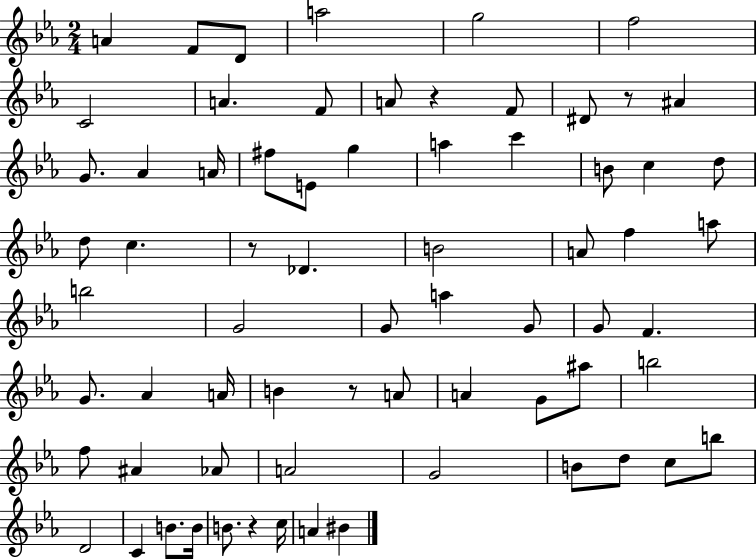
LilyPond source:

{
  \clef treble
  \numericTimeSignature
  \time 2/4
  \key ees \major
  a'4 f'8 d'8 | a''2 | g''2 | f''2 | \break c'2 | a'4. f'8 | a'8 r4 f'8 | dis'8 r8 ais'4 | \break g'8. aes'4 a'16 | fis''8 e'8 g''4 | a''4 c'''4 | b'8 c''4 d''8 | \break d''8 c''4. | r8 des'4. | b'2 | a'8 f''4 a''8 | \break b''2 | g'2 | g'8 a''4 g'8 | g'8 f'4. | \break g'8. aes'4 a'16 | b'4 r8 a'8 | a'4 g'8 ais''8 | b''2 | \break f''8 ais'4 aes'8 | a'2 | g'2 | b'8 d''8 c''8 b''8 | \break d'2 | c'4 b'8. b'16 | b'8. r4 c''16 | a'4 bis'4 | \break \bar "|."
}